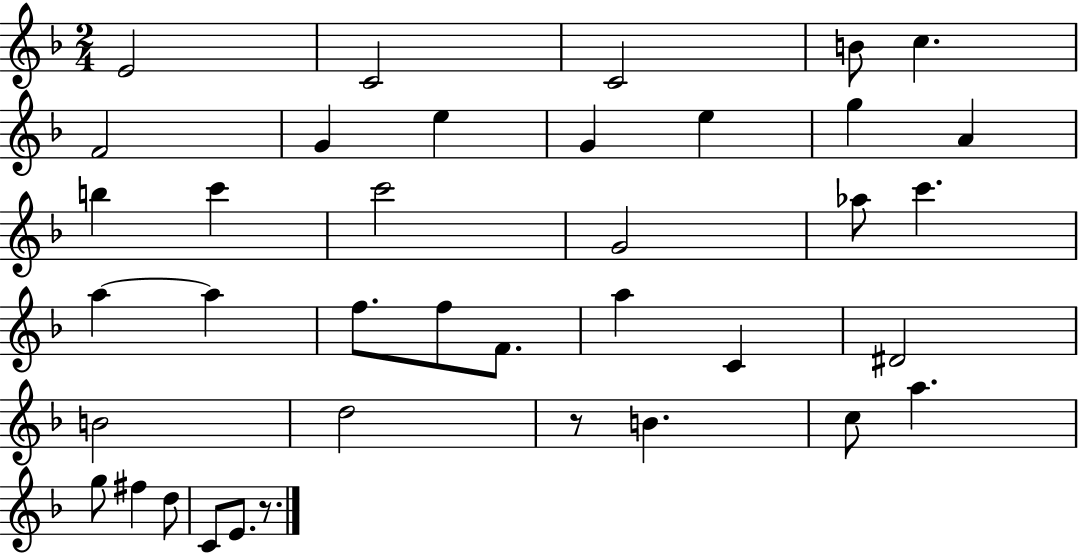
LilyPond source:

{
  \clef treble
  \numericTimeSignature
  \time 2/4
  \key f \major
  e'2 | c'2 | c'2 | b'8 c''4. | \break f'2 | g'4 e''4 | g'4 e''4 | g''4 a'4 | \break b''4 c'''4 | c'''2 | g'2 | aes''8 c'''4. | \break a''4~ a''4 | f''8. f''8 f'8. | a''4 c'4 | dis'2 | \break b'2 | d''2 | r8 b'4. | c''8 a''4. | \break g''8 fis''4 d''8 | c'8 e'8. r8. | \bar "|."
}